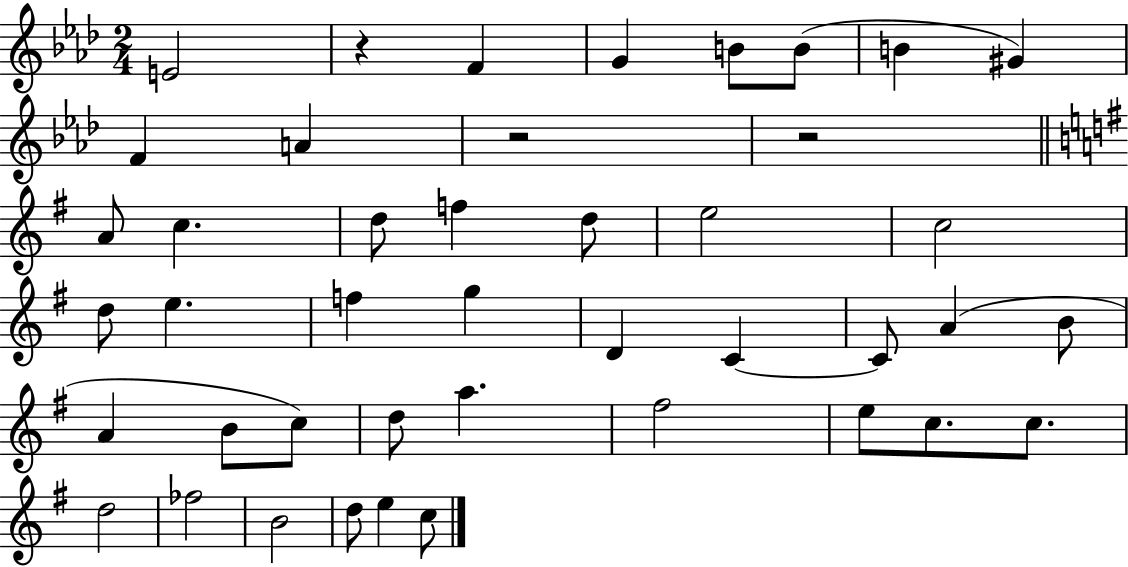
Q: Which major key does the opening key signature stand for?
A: Ab major